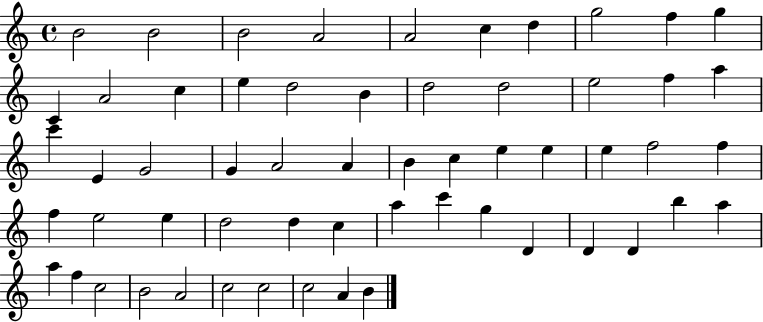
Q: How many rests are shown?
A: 0